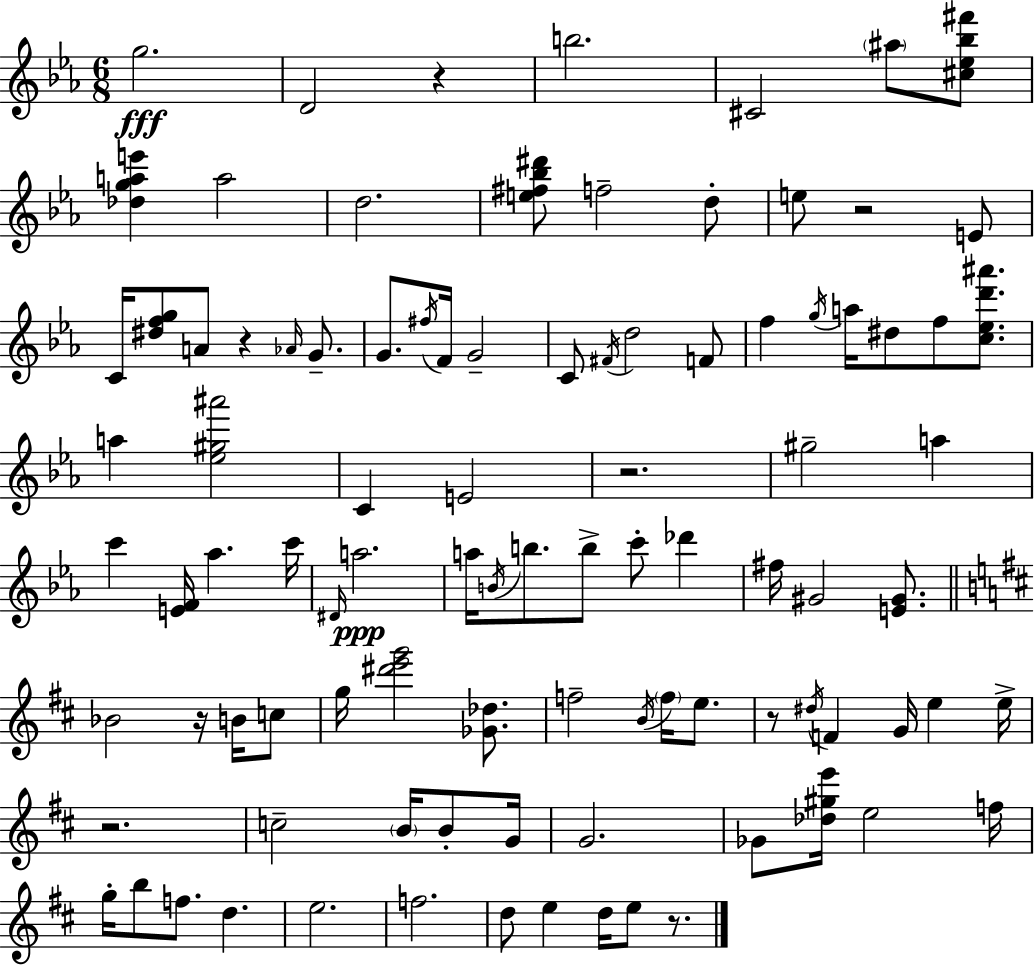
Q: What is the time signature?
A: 6/8